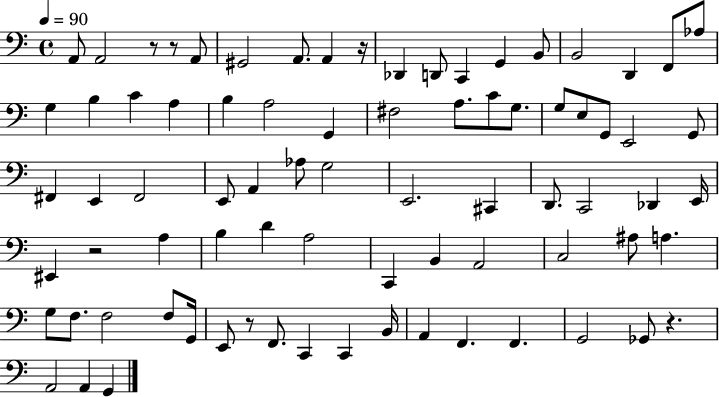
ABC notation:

X:1
T:
M:C
L:1/8
Q:1/4=90
K:C clef=bass
A,, A,,4 z z A,, | ^G,,4 A,,3/2 A,,2 z/2 | _D,,2 =D,, C,,2 G,,2 B,, | B,,4 D,,2 F,, _A, |
G,2 B,2 C2 A,2 | B,2 A,4 G,,2 | ^F,4 A,3/2 C G,3/2 | G, E, G,, E,,4 G,, |
^F,,2 E,,2 ^F,,4 | E,, A,,2 _A, G,4 | E,,6 ^C,,2 | D,,3/2 C,,4 _D,,2 E,,/2 |
^E,,2 z4 A,2 | B,2 D2 A,4 | C,,2 B,,2 A,,4 | C,4 ^A, =A,3 |
G, F,3/2 F,4 F, G,,/2 | E,, z F,,3/2 C,,2 C,,2 B,,/2 | A,,2 F,,3 F,,3 | G,,4 _G,, z3 |
A,,4 A,,2 G,,2 |]